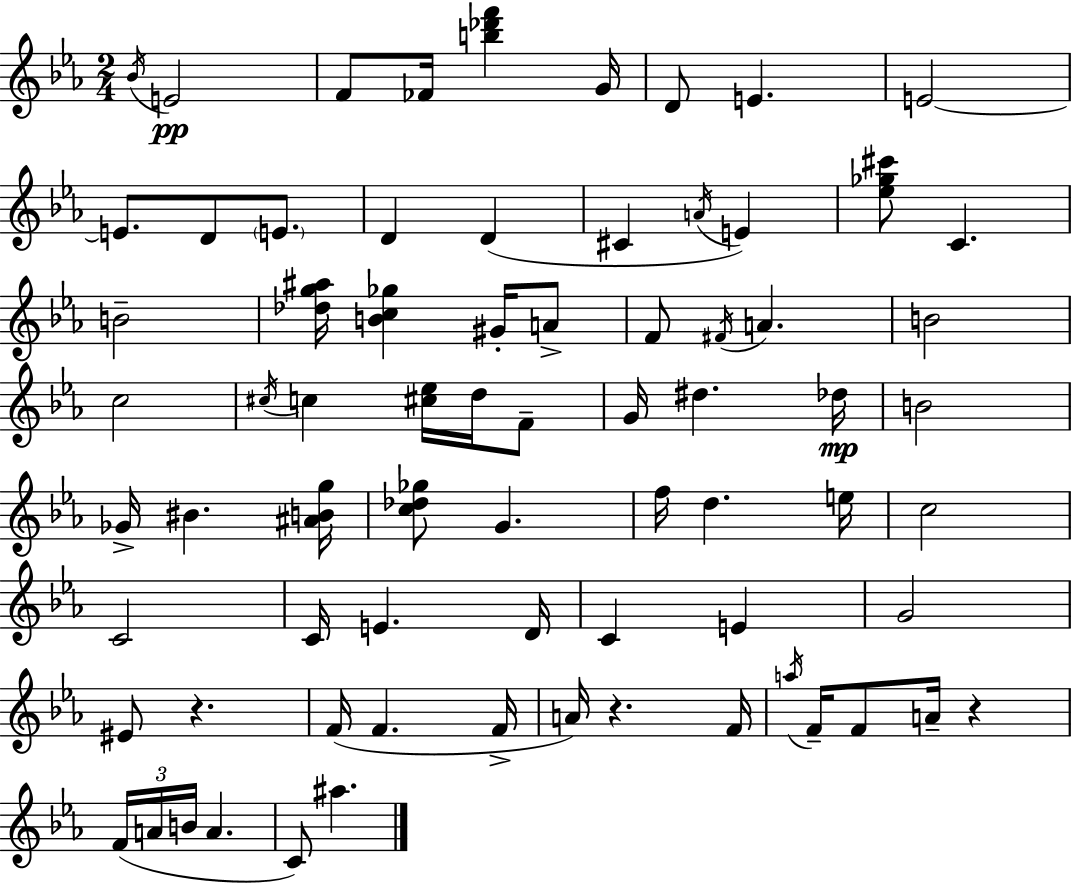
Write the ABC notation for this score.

X:1
T:
M:2/4
L:1/8
K:Cm
{/B/2} !pp!=E4 | F _F/2 [=b_d'=f']2 G/2 | D =E3 | =E4- |
=E3/2 D =E3/2 | D2 (D2 | ^C2 {/=A/2} =E2) | [e_g^c'] =C3 |
!tenuto!=B4 | [_dg^a]/2 [=Bc_g]2 .^G/2 !accent!=A | F {/^F/2} =A3 | =B4 |
c4 | {/^c/2} =c2 [^ce]/2 d/2 !tenuto!F | G/2 ^d3 !mp!_d/2 | =B4 |
!accent!_G/2 ^B3 [^A=B=g]/2 | [c_d_g] =G3 | f/2 d3 =e/2 | c4 |
C4 | C/2 =E3 D/2 | C2 =E2 | G4 |
^E z3 | (F/2 F3 !accent!F/2 | =A/2) z3 F/2 | {/=a/2} !tenuto!F/2 F !tenuto!=A/2 z2 |
(3(F/2 =A/2 =B/2 =A3 | C) ^a3 |]